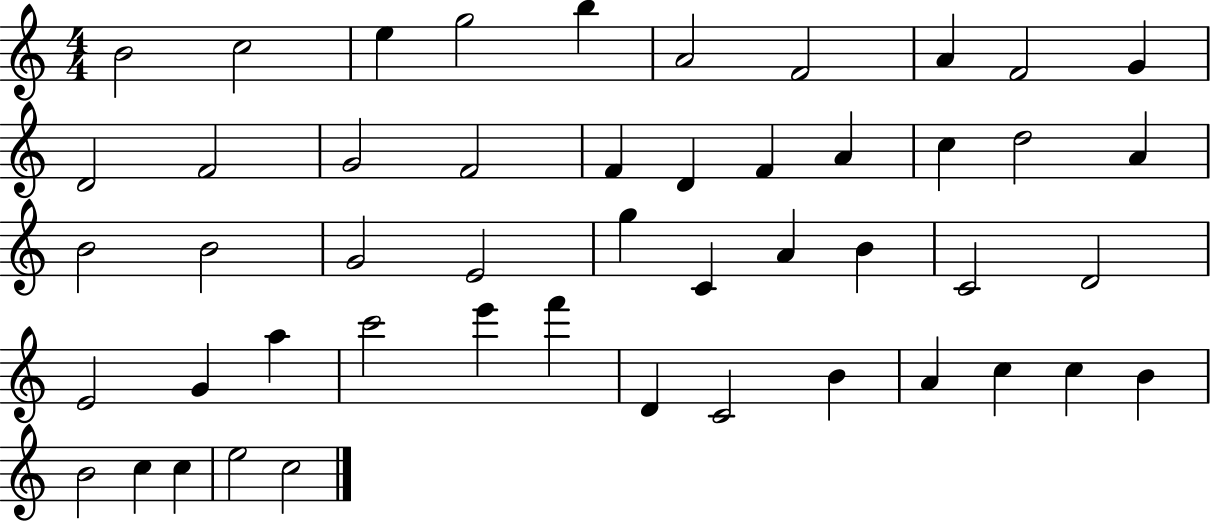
X:1
T:
M:4/4
L:1/8
K:C
B4 c4 | e2 g4 b2 | A4 F4 | A2 F4 G2 |
D4 F4 | G4 F4 | F2 D2 F2 A2 | c2 d4 A2 |
B4 B4 | G4 E4 | g2 C2 A2 B2 | C4 D4 |
E4 G2 a2 | c'4 e'2 f'2 | D2 C4 B2 | A2 c2 c2 B2 |
B4 c2 c2 | e4 c4 |]